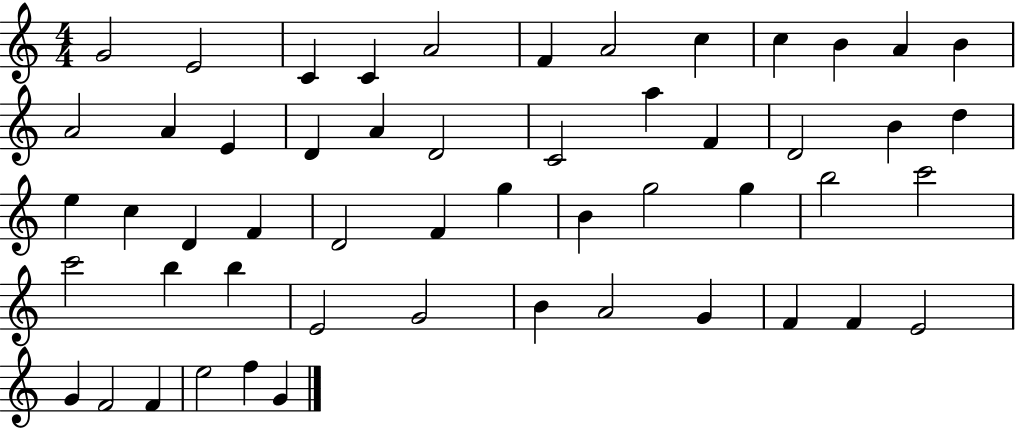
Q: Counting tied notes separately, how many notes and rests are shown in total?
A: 53